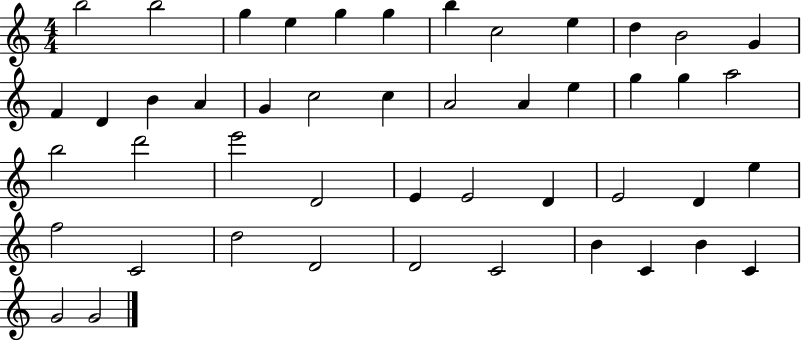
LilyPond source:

{
  \clef treble
  \numericTimeSignature
  \time 4/4
  \key c \major
  b''2 b''2 | g''4 e''4 g''4 g''4 | b''4 c''2 e''4 | d''4 b'2 g'4 | \break f'4 d'4 b'4 a'4 | g'4 c''2 c''4 | a'2 a'4 e''4 | g''4 g''4 a''2 | \break b''2 d'''2 | e'''2 d'2 | e'4 e'2 d'4 | e'2 d'4 e''4 | \break f''2 c'2 | d''2 d'2 | d'2 c'2 | b'4 c'4 b'4 c'4 | \break g'2 g'2 | \bar "|."
}